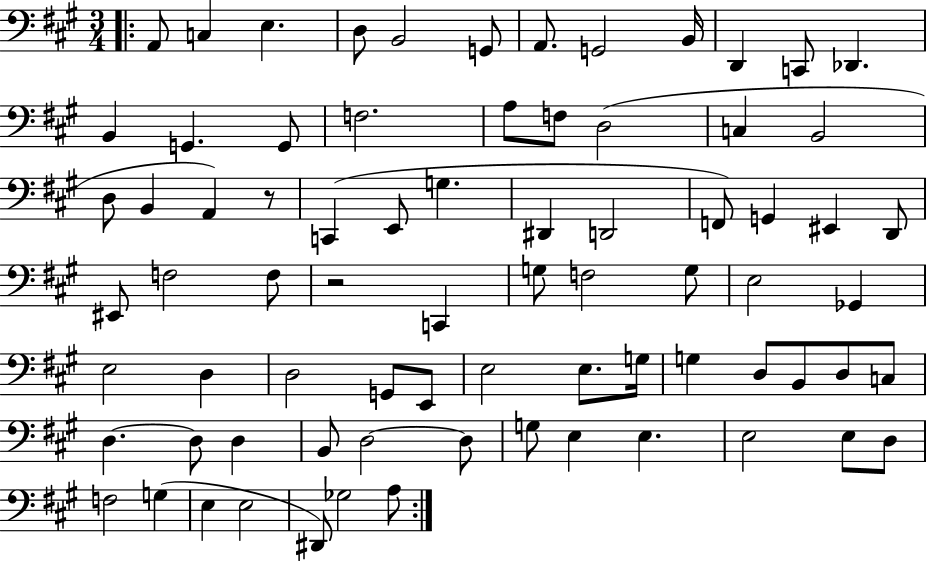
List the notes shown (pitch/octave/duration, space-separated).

A2/e C3/q E3/q. D3/e B2/h G2/e A2/e. G2/h B2/s D2/q C2/e Db2/q. B2/q G2/q. G2/e F3/h. A3/e F3/e D3/h C3/q B2/h D3/e B2/q A2/q R/e C2/q E2/e G3/q. D#2/q D2/h F2/e G2/q E#2/q D2/e E#2/e F3/h F3/e R/h C2/q G3/e F3/h G3/e E3/h Gb2/q E3/h D3/q D3/h G2/e E2/e E3/h E3/e. G3/s G3/q D3/e B2/e D3/e C3/e D3/q. D3/e D3/q B2/e D3/h D3/e G3/e E3/q E3/q. E3/h E3/e D3/e F3/h G3/q E3/q E3/h D#2/e Gb3/h A3/e